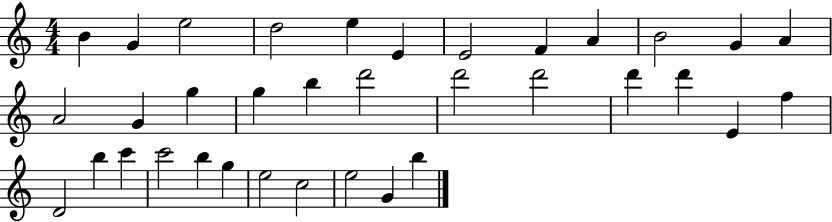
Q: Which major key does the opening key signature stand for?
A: C major